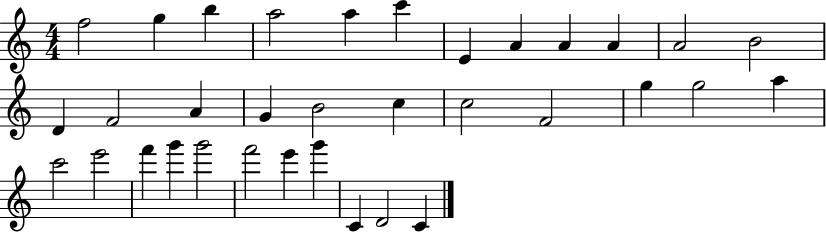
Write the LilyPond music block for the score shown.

{
  \clef treble
  \numericTimeSignature
  \time 4/4
  \key c \major
  f''2 g''4 b''4 | a''2 a''4 c'''4 | e'4 a'4 a'4 a'4 | a'2 b'2 | \break d'4 f'2 a'4 | g'4 b'2 c''4 | c''2 f'2 | g''4 g''2 a''4 | \break c'''2 e'''2 | f'''4 g'''4 g'''2 | f'''2 e'''4 g'''4 | c'4 d'2 c'4 | \break \bar "|."
}